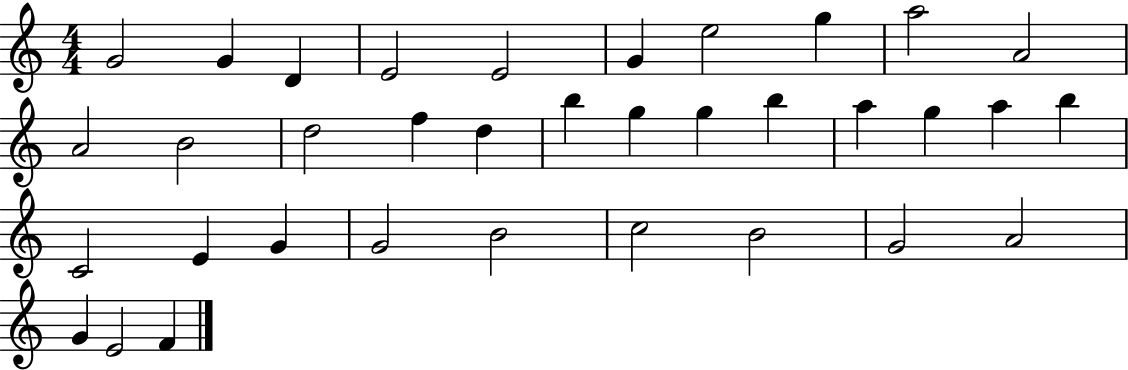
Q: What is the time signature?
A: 4/4